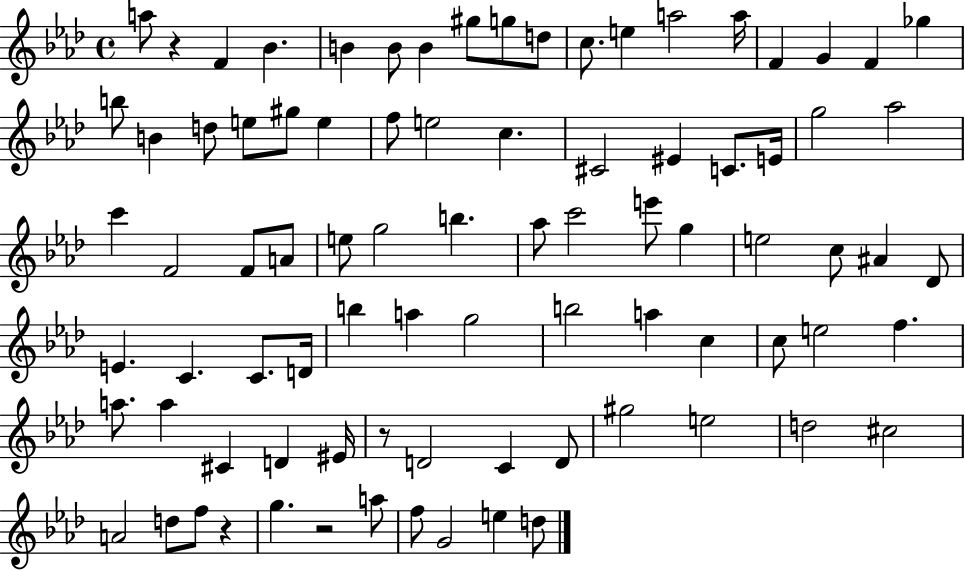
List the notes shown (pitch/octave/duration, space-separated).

A5/e R/q F4/q Bb4/q. B4/q B4/e B4/q G#5/e G5/e D5/e C5/e. E5/q A5/h A5/s F4/q G4/q F4/q Gb5/q B5/e B4/q D5/e E5/e G#5/e E5/q F5/e E5/h C5/q. C#4/h E#4/q C4/e. E4/s G5/h Ab5/h C6/q F4/h F4/e A4/e E5/e G5/h B5/q. Ab5/e C6/h E6/e G5/q E5/h C5/e A#4/q Db4/e E4/q. C4/q. C4/e. D4/s B5/q A5/q G5/h B5/h A5/q C5/q C5/e E5/h F5/q. A5/e. A5/q C#4/q D4/q E#4/s R/e D4/h C4/q D4/e G#5/h E5/h D5/h C#5/h A4/h D5/e F5/e R/q G5/q. R/h A5/e F5/e G4/h E5/q D5/e